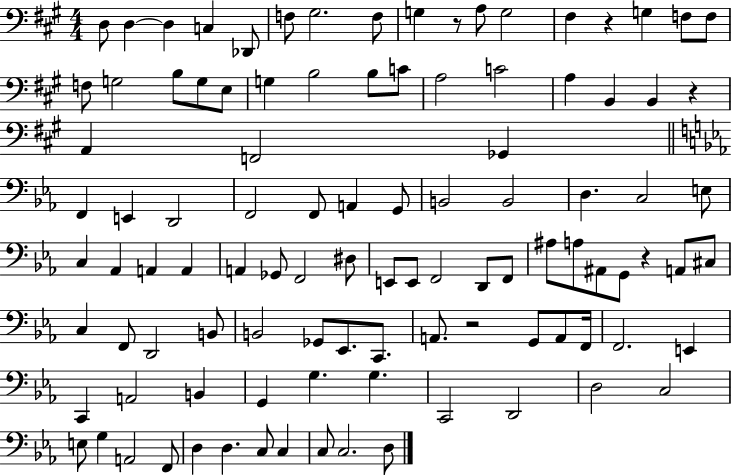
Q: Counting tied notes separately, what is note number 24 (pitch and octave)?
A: C4